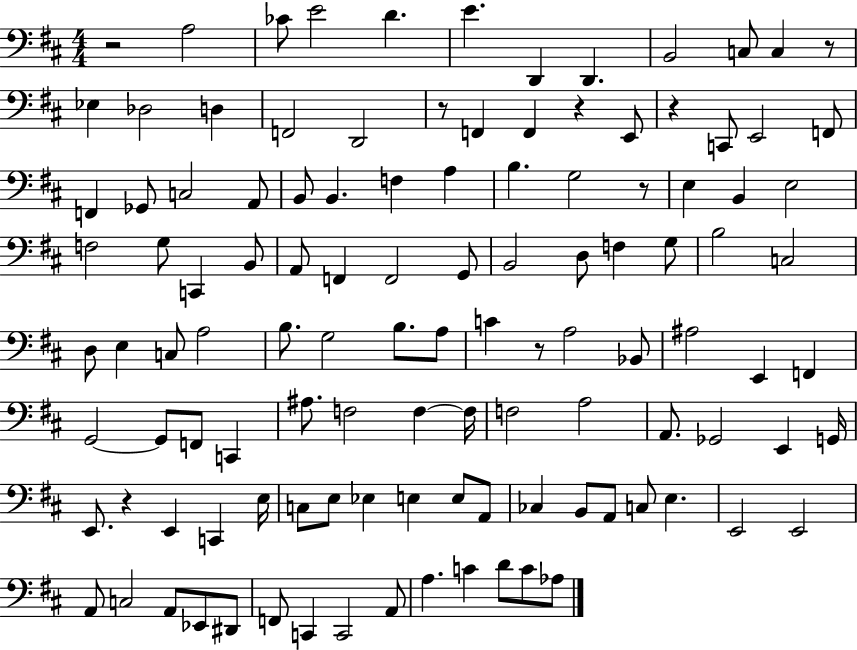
X:1
T:
M:4/4
L:1/8
K:D clef=bass
z4 A,4 | _C E4 D3 | E3 D,,2 D,,3 | B,,4 =C, =C,2 z |
_E,2 _D,4 =D,2 | =F,,4 D,,4 | z =F,,2 =F,,2 z2 E,, | z2 =C,, E,,4 =F,, |
=F,,2 _G,, =C,4 A,, | B,, B,,3 =F,2 A,2 | B,3 G,4 z | E,2 B,,2 E,4 |
=F,4 G, =C,,2 B,, | A,, =F,,2 =F,,4 G,, | B,,4 D, =F,2 G, | B,4 =C,4 |
D, E,2 =C, A,4 | B,3/2 G,4 B,3/2 A, | =C2 z A,4 _B,, | ^A,4 E,,2 =F,,2 |
G,,4- G,, =F,, =C,,2 | ^A,3/2 =F,4 =F,2- =F,/2 | =F,4 A,4 | A,,3/2 _G,,4 E,,2 =G,,/2 |
E,,3/2 z2 E,,2 =C,,2 E,/2 | =C, E, _E,2 =E,2 =E, A,, | _C,2 B,, A,, =C, E,3 | E,,4 E,,4 |
A,, =C,4 A,, _E,, ^D,, | =F,, =C,,2 =C,,4 A,, | A,3 =C2 D =C _A, |]